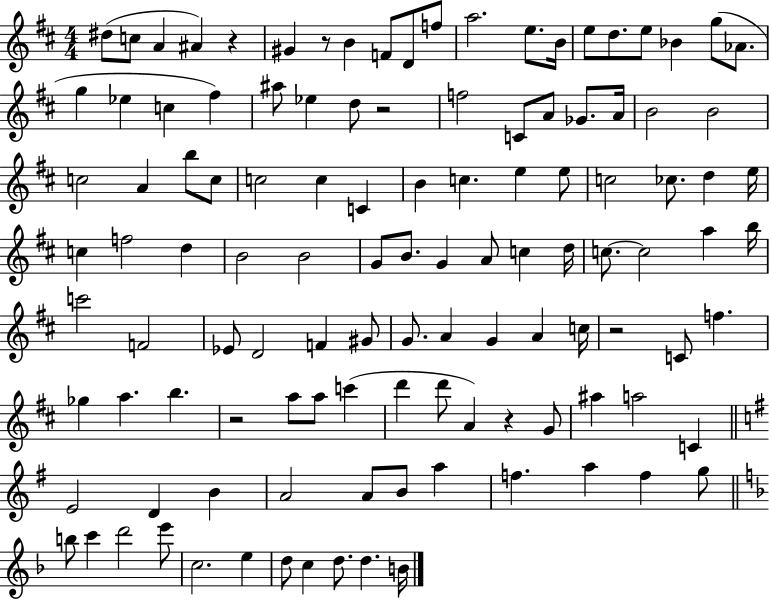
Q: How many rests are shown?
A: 6